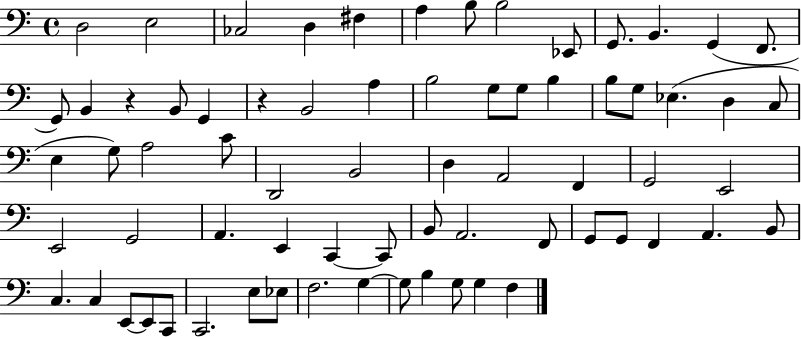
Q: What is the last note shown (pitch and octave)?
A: F3